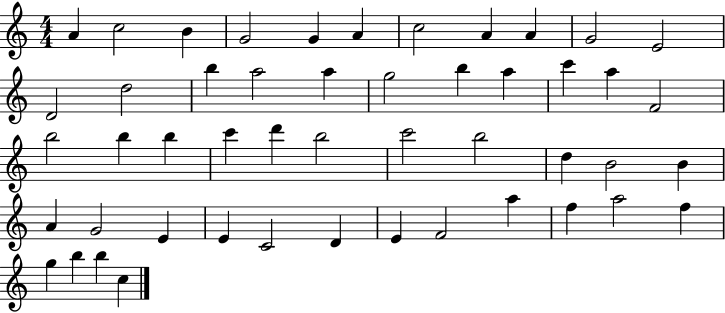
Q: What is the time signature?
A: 4/4